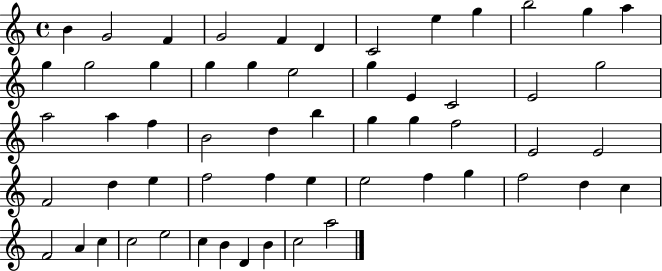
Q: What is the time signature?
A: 4/4